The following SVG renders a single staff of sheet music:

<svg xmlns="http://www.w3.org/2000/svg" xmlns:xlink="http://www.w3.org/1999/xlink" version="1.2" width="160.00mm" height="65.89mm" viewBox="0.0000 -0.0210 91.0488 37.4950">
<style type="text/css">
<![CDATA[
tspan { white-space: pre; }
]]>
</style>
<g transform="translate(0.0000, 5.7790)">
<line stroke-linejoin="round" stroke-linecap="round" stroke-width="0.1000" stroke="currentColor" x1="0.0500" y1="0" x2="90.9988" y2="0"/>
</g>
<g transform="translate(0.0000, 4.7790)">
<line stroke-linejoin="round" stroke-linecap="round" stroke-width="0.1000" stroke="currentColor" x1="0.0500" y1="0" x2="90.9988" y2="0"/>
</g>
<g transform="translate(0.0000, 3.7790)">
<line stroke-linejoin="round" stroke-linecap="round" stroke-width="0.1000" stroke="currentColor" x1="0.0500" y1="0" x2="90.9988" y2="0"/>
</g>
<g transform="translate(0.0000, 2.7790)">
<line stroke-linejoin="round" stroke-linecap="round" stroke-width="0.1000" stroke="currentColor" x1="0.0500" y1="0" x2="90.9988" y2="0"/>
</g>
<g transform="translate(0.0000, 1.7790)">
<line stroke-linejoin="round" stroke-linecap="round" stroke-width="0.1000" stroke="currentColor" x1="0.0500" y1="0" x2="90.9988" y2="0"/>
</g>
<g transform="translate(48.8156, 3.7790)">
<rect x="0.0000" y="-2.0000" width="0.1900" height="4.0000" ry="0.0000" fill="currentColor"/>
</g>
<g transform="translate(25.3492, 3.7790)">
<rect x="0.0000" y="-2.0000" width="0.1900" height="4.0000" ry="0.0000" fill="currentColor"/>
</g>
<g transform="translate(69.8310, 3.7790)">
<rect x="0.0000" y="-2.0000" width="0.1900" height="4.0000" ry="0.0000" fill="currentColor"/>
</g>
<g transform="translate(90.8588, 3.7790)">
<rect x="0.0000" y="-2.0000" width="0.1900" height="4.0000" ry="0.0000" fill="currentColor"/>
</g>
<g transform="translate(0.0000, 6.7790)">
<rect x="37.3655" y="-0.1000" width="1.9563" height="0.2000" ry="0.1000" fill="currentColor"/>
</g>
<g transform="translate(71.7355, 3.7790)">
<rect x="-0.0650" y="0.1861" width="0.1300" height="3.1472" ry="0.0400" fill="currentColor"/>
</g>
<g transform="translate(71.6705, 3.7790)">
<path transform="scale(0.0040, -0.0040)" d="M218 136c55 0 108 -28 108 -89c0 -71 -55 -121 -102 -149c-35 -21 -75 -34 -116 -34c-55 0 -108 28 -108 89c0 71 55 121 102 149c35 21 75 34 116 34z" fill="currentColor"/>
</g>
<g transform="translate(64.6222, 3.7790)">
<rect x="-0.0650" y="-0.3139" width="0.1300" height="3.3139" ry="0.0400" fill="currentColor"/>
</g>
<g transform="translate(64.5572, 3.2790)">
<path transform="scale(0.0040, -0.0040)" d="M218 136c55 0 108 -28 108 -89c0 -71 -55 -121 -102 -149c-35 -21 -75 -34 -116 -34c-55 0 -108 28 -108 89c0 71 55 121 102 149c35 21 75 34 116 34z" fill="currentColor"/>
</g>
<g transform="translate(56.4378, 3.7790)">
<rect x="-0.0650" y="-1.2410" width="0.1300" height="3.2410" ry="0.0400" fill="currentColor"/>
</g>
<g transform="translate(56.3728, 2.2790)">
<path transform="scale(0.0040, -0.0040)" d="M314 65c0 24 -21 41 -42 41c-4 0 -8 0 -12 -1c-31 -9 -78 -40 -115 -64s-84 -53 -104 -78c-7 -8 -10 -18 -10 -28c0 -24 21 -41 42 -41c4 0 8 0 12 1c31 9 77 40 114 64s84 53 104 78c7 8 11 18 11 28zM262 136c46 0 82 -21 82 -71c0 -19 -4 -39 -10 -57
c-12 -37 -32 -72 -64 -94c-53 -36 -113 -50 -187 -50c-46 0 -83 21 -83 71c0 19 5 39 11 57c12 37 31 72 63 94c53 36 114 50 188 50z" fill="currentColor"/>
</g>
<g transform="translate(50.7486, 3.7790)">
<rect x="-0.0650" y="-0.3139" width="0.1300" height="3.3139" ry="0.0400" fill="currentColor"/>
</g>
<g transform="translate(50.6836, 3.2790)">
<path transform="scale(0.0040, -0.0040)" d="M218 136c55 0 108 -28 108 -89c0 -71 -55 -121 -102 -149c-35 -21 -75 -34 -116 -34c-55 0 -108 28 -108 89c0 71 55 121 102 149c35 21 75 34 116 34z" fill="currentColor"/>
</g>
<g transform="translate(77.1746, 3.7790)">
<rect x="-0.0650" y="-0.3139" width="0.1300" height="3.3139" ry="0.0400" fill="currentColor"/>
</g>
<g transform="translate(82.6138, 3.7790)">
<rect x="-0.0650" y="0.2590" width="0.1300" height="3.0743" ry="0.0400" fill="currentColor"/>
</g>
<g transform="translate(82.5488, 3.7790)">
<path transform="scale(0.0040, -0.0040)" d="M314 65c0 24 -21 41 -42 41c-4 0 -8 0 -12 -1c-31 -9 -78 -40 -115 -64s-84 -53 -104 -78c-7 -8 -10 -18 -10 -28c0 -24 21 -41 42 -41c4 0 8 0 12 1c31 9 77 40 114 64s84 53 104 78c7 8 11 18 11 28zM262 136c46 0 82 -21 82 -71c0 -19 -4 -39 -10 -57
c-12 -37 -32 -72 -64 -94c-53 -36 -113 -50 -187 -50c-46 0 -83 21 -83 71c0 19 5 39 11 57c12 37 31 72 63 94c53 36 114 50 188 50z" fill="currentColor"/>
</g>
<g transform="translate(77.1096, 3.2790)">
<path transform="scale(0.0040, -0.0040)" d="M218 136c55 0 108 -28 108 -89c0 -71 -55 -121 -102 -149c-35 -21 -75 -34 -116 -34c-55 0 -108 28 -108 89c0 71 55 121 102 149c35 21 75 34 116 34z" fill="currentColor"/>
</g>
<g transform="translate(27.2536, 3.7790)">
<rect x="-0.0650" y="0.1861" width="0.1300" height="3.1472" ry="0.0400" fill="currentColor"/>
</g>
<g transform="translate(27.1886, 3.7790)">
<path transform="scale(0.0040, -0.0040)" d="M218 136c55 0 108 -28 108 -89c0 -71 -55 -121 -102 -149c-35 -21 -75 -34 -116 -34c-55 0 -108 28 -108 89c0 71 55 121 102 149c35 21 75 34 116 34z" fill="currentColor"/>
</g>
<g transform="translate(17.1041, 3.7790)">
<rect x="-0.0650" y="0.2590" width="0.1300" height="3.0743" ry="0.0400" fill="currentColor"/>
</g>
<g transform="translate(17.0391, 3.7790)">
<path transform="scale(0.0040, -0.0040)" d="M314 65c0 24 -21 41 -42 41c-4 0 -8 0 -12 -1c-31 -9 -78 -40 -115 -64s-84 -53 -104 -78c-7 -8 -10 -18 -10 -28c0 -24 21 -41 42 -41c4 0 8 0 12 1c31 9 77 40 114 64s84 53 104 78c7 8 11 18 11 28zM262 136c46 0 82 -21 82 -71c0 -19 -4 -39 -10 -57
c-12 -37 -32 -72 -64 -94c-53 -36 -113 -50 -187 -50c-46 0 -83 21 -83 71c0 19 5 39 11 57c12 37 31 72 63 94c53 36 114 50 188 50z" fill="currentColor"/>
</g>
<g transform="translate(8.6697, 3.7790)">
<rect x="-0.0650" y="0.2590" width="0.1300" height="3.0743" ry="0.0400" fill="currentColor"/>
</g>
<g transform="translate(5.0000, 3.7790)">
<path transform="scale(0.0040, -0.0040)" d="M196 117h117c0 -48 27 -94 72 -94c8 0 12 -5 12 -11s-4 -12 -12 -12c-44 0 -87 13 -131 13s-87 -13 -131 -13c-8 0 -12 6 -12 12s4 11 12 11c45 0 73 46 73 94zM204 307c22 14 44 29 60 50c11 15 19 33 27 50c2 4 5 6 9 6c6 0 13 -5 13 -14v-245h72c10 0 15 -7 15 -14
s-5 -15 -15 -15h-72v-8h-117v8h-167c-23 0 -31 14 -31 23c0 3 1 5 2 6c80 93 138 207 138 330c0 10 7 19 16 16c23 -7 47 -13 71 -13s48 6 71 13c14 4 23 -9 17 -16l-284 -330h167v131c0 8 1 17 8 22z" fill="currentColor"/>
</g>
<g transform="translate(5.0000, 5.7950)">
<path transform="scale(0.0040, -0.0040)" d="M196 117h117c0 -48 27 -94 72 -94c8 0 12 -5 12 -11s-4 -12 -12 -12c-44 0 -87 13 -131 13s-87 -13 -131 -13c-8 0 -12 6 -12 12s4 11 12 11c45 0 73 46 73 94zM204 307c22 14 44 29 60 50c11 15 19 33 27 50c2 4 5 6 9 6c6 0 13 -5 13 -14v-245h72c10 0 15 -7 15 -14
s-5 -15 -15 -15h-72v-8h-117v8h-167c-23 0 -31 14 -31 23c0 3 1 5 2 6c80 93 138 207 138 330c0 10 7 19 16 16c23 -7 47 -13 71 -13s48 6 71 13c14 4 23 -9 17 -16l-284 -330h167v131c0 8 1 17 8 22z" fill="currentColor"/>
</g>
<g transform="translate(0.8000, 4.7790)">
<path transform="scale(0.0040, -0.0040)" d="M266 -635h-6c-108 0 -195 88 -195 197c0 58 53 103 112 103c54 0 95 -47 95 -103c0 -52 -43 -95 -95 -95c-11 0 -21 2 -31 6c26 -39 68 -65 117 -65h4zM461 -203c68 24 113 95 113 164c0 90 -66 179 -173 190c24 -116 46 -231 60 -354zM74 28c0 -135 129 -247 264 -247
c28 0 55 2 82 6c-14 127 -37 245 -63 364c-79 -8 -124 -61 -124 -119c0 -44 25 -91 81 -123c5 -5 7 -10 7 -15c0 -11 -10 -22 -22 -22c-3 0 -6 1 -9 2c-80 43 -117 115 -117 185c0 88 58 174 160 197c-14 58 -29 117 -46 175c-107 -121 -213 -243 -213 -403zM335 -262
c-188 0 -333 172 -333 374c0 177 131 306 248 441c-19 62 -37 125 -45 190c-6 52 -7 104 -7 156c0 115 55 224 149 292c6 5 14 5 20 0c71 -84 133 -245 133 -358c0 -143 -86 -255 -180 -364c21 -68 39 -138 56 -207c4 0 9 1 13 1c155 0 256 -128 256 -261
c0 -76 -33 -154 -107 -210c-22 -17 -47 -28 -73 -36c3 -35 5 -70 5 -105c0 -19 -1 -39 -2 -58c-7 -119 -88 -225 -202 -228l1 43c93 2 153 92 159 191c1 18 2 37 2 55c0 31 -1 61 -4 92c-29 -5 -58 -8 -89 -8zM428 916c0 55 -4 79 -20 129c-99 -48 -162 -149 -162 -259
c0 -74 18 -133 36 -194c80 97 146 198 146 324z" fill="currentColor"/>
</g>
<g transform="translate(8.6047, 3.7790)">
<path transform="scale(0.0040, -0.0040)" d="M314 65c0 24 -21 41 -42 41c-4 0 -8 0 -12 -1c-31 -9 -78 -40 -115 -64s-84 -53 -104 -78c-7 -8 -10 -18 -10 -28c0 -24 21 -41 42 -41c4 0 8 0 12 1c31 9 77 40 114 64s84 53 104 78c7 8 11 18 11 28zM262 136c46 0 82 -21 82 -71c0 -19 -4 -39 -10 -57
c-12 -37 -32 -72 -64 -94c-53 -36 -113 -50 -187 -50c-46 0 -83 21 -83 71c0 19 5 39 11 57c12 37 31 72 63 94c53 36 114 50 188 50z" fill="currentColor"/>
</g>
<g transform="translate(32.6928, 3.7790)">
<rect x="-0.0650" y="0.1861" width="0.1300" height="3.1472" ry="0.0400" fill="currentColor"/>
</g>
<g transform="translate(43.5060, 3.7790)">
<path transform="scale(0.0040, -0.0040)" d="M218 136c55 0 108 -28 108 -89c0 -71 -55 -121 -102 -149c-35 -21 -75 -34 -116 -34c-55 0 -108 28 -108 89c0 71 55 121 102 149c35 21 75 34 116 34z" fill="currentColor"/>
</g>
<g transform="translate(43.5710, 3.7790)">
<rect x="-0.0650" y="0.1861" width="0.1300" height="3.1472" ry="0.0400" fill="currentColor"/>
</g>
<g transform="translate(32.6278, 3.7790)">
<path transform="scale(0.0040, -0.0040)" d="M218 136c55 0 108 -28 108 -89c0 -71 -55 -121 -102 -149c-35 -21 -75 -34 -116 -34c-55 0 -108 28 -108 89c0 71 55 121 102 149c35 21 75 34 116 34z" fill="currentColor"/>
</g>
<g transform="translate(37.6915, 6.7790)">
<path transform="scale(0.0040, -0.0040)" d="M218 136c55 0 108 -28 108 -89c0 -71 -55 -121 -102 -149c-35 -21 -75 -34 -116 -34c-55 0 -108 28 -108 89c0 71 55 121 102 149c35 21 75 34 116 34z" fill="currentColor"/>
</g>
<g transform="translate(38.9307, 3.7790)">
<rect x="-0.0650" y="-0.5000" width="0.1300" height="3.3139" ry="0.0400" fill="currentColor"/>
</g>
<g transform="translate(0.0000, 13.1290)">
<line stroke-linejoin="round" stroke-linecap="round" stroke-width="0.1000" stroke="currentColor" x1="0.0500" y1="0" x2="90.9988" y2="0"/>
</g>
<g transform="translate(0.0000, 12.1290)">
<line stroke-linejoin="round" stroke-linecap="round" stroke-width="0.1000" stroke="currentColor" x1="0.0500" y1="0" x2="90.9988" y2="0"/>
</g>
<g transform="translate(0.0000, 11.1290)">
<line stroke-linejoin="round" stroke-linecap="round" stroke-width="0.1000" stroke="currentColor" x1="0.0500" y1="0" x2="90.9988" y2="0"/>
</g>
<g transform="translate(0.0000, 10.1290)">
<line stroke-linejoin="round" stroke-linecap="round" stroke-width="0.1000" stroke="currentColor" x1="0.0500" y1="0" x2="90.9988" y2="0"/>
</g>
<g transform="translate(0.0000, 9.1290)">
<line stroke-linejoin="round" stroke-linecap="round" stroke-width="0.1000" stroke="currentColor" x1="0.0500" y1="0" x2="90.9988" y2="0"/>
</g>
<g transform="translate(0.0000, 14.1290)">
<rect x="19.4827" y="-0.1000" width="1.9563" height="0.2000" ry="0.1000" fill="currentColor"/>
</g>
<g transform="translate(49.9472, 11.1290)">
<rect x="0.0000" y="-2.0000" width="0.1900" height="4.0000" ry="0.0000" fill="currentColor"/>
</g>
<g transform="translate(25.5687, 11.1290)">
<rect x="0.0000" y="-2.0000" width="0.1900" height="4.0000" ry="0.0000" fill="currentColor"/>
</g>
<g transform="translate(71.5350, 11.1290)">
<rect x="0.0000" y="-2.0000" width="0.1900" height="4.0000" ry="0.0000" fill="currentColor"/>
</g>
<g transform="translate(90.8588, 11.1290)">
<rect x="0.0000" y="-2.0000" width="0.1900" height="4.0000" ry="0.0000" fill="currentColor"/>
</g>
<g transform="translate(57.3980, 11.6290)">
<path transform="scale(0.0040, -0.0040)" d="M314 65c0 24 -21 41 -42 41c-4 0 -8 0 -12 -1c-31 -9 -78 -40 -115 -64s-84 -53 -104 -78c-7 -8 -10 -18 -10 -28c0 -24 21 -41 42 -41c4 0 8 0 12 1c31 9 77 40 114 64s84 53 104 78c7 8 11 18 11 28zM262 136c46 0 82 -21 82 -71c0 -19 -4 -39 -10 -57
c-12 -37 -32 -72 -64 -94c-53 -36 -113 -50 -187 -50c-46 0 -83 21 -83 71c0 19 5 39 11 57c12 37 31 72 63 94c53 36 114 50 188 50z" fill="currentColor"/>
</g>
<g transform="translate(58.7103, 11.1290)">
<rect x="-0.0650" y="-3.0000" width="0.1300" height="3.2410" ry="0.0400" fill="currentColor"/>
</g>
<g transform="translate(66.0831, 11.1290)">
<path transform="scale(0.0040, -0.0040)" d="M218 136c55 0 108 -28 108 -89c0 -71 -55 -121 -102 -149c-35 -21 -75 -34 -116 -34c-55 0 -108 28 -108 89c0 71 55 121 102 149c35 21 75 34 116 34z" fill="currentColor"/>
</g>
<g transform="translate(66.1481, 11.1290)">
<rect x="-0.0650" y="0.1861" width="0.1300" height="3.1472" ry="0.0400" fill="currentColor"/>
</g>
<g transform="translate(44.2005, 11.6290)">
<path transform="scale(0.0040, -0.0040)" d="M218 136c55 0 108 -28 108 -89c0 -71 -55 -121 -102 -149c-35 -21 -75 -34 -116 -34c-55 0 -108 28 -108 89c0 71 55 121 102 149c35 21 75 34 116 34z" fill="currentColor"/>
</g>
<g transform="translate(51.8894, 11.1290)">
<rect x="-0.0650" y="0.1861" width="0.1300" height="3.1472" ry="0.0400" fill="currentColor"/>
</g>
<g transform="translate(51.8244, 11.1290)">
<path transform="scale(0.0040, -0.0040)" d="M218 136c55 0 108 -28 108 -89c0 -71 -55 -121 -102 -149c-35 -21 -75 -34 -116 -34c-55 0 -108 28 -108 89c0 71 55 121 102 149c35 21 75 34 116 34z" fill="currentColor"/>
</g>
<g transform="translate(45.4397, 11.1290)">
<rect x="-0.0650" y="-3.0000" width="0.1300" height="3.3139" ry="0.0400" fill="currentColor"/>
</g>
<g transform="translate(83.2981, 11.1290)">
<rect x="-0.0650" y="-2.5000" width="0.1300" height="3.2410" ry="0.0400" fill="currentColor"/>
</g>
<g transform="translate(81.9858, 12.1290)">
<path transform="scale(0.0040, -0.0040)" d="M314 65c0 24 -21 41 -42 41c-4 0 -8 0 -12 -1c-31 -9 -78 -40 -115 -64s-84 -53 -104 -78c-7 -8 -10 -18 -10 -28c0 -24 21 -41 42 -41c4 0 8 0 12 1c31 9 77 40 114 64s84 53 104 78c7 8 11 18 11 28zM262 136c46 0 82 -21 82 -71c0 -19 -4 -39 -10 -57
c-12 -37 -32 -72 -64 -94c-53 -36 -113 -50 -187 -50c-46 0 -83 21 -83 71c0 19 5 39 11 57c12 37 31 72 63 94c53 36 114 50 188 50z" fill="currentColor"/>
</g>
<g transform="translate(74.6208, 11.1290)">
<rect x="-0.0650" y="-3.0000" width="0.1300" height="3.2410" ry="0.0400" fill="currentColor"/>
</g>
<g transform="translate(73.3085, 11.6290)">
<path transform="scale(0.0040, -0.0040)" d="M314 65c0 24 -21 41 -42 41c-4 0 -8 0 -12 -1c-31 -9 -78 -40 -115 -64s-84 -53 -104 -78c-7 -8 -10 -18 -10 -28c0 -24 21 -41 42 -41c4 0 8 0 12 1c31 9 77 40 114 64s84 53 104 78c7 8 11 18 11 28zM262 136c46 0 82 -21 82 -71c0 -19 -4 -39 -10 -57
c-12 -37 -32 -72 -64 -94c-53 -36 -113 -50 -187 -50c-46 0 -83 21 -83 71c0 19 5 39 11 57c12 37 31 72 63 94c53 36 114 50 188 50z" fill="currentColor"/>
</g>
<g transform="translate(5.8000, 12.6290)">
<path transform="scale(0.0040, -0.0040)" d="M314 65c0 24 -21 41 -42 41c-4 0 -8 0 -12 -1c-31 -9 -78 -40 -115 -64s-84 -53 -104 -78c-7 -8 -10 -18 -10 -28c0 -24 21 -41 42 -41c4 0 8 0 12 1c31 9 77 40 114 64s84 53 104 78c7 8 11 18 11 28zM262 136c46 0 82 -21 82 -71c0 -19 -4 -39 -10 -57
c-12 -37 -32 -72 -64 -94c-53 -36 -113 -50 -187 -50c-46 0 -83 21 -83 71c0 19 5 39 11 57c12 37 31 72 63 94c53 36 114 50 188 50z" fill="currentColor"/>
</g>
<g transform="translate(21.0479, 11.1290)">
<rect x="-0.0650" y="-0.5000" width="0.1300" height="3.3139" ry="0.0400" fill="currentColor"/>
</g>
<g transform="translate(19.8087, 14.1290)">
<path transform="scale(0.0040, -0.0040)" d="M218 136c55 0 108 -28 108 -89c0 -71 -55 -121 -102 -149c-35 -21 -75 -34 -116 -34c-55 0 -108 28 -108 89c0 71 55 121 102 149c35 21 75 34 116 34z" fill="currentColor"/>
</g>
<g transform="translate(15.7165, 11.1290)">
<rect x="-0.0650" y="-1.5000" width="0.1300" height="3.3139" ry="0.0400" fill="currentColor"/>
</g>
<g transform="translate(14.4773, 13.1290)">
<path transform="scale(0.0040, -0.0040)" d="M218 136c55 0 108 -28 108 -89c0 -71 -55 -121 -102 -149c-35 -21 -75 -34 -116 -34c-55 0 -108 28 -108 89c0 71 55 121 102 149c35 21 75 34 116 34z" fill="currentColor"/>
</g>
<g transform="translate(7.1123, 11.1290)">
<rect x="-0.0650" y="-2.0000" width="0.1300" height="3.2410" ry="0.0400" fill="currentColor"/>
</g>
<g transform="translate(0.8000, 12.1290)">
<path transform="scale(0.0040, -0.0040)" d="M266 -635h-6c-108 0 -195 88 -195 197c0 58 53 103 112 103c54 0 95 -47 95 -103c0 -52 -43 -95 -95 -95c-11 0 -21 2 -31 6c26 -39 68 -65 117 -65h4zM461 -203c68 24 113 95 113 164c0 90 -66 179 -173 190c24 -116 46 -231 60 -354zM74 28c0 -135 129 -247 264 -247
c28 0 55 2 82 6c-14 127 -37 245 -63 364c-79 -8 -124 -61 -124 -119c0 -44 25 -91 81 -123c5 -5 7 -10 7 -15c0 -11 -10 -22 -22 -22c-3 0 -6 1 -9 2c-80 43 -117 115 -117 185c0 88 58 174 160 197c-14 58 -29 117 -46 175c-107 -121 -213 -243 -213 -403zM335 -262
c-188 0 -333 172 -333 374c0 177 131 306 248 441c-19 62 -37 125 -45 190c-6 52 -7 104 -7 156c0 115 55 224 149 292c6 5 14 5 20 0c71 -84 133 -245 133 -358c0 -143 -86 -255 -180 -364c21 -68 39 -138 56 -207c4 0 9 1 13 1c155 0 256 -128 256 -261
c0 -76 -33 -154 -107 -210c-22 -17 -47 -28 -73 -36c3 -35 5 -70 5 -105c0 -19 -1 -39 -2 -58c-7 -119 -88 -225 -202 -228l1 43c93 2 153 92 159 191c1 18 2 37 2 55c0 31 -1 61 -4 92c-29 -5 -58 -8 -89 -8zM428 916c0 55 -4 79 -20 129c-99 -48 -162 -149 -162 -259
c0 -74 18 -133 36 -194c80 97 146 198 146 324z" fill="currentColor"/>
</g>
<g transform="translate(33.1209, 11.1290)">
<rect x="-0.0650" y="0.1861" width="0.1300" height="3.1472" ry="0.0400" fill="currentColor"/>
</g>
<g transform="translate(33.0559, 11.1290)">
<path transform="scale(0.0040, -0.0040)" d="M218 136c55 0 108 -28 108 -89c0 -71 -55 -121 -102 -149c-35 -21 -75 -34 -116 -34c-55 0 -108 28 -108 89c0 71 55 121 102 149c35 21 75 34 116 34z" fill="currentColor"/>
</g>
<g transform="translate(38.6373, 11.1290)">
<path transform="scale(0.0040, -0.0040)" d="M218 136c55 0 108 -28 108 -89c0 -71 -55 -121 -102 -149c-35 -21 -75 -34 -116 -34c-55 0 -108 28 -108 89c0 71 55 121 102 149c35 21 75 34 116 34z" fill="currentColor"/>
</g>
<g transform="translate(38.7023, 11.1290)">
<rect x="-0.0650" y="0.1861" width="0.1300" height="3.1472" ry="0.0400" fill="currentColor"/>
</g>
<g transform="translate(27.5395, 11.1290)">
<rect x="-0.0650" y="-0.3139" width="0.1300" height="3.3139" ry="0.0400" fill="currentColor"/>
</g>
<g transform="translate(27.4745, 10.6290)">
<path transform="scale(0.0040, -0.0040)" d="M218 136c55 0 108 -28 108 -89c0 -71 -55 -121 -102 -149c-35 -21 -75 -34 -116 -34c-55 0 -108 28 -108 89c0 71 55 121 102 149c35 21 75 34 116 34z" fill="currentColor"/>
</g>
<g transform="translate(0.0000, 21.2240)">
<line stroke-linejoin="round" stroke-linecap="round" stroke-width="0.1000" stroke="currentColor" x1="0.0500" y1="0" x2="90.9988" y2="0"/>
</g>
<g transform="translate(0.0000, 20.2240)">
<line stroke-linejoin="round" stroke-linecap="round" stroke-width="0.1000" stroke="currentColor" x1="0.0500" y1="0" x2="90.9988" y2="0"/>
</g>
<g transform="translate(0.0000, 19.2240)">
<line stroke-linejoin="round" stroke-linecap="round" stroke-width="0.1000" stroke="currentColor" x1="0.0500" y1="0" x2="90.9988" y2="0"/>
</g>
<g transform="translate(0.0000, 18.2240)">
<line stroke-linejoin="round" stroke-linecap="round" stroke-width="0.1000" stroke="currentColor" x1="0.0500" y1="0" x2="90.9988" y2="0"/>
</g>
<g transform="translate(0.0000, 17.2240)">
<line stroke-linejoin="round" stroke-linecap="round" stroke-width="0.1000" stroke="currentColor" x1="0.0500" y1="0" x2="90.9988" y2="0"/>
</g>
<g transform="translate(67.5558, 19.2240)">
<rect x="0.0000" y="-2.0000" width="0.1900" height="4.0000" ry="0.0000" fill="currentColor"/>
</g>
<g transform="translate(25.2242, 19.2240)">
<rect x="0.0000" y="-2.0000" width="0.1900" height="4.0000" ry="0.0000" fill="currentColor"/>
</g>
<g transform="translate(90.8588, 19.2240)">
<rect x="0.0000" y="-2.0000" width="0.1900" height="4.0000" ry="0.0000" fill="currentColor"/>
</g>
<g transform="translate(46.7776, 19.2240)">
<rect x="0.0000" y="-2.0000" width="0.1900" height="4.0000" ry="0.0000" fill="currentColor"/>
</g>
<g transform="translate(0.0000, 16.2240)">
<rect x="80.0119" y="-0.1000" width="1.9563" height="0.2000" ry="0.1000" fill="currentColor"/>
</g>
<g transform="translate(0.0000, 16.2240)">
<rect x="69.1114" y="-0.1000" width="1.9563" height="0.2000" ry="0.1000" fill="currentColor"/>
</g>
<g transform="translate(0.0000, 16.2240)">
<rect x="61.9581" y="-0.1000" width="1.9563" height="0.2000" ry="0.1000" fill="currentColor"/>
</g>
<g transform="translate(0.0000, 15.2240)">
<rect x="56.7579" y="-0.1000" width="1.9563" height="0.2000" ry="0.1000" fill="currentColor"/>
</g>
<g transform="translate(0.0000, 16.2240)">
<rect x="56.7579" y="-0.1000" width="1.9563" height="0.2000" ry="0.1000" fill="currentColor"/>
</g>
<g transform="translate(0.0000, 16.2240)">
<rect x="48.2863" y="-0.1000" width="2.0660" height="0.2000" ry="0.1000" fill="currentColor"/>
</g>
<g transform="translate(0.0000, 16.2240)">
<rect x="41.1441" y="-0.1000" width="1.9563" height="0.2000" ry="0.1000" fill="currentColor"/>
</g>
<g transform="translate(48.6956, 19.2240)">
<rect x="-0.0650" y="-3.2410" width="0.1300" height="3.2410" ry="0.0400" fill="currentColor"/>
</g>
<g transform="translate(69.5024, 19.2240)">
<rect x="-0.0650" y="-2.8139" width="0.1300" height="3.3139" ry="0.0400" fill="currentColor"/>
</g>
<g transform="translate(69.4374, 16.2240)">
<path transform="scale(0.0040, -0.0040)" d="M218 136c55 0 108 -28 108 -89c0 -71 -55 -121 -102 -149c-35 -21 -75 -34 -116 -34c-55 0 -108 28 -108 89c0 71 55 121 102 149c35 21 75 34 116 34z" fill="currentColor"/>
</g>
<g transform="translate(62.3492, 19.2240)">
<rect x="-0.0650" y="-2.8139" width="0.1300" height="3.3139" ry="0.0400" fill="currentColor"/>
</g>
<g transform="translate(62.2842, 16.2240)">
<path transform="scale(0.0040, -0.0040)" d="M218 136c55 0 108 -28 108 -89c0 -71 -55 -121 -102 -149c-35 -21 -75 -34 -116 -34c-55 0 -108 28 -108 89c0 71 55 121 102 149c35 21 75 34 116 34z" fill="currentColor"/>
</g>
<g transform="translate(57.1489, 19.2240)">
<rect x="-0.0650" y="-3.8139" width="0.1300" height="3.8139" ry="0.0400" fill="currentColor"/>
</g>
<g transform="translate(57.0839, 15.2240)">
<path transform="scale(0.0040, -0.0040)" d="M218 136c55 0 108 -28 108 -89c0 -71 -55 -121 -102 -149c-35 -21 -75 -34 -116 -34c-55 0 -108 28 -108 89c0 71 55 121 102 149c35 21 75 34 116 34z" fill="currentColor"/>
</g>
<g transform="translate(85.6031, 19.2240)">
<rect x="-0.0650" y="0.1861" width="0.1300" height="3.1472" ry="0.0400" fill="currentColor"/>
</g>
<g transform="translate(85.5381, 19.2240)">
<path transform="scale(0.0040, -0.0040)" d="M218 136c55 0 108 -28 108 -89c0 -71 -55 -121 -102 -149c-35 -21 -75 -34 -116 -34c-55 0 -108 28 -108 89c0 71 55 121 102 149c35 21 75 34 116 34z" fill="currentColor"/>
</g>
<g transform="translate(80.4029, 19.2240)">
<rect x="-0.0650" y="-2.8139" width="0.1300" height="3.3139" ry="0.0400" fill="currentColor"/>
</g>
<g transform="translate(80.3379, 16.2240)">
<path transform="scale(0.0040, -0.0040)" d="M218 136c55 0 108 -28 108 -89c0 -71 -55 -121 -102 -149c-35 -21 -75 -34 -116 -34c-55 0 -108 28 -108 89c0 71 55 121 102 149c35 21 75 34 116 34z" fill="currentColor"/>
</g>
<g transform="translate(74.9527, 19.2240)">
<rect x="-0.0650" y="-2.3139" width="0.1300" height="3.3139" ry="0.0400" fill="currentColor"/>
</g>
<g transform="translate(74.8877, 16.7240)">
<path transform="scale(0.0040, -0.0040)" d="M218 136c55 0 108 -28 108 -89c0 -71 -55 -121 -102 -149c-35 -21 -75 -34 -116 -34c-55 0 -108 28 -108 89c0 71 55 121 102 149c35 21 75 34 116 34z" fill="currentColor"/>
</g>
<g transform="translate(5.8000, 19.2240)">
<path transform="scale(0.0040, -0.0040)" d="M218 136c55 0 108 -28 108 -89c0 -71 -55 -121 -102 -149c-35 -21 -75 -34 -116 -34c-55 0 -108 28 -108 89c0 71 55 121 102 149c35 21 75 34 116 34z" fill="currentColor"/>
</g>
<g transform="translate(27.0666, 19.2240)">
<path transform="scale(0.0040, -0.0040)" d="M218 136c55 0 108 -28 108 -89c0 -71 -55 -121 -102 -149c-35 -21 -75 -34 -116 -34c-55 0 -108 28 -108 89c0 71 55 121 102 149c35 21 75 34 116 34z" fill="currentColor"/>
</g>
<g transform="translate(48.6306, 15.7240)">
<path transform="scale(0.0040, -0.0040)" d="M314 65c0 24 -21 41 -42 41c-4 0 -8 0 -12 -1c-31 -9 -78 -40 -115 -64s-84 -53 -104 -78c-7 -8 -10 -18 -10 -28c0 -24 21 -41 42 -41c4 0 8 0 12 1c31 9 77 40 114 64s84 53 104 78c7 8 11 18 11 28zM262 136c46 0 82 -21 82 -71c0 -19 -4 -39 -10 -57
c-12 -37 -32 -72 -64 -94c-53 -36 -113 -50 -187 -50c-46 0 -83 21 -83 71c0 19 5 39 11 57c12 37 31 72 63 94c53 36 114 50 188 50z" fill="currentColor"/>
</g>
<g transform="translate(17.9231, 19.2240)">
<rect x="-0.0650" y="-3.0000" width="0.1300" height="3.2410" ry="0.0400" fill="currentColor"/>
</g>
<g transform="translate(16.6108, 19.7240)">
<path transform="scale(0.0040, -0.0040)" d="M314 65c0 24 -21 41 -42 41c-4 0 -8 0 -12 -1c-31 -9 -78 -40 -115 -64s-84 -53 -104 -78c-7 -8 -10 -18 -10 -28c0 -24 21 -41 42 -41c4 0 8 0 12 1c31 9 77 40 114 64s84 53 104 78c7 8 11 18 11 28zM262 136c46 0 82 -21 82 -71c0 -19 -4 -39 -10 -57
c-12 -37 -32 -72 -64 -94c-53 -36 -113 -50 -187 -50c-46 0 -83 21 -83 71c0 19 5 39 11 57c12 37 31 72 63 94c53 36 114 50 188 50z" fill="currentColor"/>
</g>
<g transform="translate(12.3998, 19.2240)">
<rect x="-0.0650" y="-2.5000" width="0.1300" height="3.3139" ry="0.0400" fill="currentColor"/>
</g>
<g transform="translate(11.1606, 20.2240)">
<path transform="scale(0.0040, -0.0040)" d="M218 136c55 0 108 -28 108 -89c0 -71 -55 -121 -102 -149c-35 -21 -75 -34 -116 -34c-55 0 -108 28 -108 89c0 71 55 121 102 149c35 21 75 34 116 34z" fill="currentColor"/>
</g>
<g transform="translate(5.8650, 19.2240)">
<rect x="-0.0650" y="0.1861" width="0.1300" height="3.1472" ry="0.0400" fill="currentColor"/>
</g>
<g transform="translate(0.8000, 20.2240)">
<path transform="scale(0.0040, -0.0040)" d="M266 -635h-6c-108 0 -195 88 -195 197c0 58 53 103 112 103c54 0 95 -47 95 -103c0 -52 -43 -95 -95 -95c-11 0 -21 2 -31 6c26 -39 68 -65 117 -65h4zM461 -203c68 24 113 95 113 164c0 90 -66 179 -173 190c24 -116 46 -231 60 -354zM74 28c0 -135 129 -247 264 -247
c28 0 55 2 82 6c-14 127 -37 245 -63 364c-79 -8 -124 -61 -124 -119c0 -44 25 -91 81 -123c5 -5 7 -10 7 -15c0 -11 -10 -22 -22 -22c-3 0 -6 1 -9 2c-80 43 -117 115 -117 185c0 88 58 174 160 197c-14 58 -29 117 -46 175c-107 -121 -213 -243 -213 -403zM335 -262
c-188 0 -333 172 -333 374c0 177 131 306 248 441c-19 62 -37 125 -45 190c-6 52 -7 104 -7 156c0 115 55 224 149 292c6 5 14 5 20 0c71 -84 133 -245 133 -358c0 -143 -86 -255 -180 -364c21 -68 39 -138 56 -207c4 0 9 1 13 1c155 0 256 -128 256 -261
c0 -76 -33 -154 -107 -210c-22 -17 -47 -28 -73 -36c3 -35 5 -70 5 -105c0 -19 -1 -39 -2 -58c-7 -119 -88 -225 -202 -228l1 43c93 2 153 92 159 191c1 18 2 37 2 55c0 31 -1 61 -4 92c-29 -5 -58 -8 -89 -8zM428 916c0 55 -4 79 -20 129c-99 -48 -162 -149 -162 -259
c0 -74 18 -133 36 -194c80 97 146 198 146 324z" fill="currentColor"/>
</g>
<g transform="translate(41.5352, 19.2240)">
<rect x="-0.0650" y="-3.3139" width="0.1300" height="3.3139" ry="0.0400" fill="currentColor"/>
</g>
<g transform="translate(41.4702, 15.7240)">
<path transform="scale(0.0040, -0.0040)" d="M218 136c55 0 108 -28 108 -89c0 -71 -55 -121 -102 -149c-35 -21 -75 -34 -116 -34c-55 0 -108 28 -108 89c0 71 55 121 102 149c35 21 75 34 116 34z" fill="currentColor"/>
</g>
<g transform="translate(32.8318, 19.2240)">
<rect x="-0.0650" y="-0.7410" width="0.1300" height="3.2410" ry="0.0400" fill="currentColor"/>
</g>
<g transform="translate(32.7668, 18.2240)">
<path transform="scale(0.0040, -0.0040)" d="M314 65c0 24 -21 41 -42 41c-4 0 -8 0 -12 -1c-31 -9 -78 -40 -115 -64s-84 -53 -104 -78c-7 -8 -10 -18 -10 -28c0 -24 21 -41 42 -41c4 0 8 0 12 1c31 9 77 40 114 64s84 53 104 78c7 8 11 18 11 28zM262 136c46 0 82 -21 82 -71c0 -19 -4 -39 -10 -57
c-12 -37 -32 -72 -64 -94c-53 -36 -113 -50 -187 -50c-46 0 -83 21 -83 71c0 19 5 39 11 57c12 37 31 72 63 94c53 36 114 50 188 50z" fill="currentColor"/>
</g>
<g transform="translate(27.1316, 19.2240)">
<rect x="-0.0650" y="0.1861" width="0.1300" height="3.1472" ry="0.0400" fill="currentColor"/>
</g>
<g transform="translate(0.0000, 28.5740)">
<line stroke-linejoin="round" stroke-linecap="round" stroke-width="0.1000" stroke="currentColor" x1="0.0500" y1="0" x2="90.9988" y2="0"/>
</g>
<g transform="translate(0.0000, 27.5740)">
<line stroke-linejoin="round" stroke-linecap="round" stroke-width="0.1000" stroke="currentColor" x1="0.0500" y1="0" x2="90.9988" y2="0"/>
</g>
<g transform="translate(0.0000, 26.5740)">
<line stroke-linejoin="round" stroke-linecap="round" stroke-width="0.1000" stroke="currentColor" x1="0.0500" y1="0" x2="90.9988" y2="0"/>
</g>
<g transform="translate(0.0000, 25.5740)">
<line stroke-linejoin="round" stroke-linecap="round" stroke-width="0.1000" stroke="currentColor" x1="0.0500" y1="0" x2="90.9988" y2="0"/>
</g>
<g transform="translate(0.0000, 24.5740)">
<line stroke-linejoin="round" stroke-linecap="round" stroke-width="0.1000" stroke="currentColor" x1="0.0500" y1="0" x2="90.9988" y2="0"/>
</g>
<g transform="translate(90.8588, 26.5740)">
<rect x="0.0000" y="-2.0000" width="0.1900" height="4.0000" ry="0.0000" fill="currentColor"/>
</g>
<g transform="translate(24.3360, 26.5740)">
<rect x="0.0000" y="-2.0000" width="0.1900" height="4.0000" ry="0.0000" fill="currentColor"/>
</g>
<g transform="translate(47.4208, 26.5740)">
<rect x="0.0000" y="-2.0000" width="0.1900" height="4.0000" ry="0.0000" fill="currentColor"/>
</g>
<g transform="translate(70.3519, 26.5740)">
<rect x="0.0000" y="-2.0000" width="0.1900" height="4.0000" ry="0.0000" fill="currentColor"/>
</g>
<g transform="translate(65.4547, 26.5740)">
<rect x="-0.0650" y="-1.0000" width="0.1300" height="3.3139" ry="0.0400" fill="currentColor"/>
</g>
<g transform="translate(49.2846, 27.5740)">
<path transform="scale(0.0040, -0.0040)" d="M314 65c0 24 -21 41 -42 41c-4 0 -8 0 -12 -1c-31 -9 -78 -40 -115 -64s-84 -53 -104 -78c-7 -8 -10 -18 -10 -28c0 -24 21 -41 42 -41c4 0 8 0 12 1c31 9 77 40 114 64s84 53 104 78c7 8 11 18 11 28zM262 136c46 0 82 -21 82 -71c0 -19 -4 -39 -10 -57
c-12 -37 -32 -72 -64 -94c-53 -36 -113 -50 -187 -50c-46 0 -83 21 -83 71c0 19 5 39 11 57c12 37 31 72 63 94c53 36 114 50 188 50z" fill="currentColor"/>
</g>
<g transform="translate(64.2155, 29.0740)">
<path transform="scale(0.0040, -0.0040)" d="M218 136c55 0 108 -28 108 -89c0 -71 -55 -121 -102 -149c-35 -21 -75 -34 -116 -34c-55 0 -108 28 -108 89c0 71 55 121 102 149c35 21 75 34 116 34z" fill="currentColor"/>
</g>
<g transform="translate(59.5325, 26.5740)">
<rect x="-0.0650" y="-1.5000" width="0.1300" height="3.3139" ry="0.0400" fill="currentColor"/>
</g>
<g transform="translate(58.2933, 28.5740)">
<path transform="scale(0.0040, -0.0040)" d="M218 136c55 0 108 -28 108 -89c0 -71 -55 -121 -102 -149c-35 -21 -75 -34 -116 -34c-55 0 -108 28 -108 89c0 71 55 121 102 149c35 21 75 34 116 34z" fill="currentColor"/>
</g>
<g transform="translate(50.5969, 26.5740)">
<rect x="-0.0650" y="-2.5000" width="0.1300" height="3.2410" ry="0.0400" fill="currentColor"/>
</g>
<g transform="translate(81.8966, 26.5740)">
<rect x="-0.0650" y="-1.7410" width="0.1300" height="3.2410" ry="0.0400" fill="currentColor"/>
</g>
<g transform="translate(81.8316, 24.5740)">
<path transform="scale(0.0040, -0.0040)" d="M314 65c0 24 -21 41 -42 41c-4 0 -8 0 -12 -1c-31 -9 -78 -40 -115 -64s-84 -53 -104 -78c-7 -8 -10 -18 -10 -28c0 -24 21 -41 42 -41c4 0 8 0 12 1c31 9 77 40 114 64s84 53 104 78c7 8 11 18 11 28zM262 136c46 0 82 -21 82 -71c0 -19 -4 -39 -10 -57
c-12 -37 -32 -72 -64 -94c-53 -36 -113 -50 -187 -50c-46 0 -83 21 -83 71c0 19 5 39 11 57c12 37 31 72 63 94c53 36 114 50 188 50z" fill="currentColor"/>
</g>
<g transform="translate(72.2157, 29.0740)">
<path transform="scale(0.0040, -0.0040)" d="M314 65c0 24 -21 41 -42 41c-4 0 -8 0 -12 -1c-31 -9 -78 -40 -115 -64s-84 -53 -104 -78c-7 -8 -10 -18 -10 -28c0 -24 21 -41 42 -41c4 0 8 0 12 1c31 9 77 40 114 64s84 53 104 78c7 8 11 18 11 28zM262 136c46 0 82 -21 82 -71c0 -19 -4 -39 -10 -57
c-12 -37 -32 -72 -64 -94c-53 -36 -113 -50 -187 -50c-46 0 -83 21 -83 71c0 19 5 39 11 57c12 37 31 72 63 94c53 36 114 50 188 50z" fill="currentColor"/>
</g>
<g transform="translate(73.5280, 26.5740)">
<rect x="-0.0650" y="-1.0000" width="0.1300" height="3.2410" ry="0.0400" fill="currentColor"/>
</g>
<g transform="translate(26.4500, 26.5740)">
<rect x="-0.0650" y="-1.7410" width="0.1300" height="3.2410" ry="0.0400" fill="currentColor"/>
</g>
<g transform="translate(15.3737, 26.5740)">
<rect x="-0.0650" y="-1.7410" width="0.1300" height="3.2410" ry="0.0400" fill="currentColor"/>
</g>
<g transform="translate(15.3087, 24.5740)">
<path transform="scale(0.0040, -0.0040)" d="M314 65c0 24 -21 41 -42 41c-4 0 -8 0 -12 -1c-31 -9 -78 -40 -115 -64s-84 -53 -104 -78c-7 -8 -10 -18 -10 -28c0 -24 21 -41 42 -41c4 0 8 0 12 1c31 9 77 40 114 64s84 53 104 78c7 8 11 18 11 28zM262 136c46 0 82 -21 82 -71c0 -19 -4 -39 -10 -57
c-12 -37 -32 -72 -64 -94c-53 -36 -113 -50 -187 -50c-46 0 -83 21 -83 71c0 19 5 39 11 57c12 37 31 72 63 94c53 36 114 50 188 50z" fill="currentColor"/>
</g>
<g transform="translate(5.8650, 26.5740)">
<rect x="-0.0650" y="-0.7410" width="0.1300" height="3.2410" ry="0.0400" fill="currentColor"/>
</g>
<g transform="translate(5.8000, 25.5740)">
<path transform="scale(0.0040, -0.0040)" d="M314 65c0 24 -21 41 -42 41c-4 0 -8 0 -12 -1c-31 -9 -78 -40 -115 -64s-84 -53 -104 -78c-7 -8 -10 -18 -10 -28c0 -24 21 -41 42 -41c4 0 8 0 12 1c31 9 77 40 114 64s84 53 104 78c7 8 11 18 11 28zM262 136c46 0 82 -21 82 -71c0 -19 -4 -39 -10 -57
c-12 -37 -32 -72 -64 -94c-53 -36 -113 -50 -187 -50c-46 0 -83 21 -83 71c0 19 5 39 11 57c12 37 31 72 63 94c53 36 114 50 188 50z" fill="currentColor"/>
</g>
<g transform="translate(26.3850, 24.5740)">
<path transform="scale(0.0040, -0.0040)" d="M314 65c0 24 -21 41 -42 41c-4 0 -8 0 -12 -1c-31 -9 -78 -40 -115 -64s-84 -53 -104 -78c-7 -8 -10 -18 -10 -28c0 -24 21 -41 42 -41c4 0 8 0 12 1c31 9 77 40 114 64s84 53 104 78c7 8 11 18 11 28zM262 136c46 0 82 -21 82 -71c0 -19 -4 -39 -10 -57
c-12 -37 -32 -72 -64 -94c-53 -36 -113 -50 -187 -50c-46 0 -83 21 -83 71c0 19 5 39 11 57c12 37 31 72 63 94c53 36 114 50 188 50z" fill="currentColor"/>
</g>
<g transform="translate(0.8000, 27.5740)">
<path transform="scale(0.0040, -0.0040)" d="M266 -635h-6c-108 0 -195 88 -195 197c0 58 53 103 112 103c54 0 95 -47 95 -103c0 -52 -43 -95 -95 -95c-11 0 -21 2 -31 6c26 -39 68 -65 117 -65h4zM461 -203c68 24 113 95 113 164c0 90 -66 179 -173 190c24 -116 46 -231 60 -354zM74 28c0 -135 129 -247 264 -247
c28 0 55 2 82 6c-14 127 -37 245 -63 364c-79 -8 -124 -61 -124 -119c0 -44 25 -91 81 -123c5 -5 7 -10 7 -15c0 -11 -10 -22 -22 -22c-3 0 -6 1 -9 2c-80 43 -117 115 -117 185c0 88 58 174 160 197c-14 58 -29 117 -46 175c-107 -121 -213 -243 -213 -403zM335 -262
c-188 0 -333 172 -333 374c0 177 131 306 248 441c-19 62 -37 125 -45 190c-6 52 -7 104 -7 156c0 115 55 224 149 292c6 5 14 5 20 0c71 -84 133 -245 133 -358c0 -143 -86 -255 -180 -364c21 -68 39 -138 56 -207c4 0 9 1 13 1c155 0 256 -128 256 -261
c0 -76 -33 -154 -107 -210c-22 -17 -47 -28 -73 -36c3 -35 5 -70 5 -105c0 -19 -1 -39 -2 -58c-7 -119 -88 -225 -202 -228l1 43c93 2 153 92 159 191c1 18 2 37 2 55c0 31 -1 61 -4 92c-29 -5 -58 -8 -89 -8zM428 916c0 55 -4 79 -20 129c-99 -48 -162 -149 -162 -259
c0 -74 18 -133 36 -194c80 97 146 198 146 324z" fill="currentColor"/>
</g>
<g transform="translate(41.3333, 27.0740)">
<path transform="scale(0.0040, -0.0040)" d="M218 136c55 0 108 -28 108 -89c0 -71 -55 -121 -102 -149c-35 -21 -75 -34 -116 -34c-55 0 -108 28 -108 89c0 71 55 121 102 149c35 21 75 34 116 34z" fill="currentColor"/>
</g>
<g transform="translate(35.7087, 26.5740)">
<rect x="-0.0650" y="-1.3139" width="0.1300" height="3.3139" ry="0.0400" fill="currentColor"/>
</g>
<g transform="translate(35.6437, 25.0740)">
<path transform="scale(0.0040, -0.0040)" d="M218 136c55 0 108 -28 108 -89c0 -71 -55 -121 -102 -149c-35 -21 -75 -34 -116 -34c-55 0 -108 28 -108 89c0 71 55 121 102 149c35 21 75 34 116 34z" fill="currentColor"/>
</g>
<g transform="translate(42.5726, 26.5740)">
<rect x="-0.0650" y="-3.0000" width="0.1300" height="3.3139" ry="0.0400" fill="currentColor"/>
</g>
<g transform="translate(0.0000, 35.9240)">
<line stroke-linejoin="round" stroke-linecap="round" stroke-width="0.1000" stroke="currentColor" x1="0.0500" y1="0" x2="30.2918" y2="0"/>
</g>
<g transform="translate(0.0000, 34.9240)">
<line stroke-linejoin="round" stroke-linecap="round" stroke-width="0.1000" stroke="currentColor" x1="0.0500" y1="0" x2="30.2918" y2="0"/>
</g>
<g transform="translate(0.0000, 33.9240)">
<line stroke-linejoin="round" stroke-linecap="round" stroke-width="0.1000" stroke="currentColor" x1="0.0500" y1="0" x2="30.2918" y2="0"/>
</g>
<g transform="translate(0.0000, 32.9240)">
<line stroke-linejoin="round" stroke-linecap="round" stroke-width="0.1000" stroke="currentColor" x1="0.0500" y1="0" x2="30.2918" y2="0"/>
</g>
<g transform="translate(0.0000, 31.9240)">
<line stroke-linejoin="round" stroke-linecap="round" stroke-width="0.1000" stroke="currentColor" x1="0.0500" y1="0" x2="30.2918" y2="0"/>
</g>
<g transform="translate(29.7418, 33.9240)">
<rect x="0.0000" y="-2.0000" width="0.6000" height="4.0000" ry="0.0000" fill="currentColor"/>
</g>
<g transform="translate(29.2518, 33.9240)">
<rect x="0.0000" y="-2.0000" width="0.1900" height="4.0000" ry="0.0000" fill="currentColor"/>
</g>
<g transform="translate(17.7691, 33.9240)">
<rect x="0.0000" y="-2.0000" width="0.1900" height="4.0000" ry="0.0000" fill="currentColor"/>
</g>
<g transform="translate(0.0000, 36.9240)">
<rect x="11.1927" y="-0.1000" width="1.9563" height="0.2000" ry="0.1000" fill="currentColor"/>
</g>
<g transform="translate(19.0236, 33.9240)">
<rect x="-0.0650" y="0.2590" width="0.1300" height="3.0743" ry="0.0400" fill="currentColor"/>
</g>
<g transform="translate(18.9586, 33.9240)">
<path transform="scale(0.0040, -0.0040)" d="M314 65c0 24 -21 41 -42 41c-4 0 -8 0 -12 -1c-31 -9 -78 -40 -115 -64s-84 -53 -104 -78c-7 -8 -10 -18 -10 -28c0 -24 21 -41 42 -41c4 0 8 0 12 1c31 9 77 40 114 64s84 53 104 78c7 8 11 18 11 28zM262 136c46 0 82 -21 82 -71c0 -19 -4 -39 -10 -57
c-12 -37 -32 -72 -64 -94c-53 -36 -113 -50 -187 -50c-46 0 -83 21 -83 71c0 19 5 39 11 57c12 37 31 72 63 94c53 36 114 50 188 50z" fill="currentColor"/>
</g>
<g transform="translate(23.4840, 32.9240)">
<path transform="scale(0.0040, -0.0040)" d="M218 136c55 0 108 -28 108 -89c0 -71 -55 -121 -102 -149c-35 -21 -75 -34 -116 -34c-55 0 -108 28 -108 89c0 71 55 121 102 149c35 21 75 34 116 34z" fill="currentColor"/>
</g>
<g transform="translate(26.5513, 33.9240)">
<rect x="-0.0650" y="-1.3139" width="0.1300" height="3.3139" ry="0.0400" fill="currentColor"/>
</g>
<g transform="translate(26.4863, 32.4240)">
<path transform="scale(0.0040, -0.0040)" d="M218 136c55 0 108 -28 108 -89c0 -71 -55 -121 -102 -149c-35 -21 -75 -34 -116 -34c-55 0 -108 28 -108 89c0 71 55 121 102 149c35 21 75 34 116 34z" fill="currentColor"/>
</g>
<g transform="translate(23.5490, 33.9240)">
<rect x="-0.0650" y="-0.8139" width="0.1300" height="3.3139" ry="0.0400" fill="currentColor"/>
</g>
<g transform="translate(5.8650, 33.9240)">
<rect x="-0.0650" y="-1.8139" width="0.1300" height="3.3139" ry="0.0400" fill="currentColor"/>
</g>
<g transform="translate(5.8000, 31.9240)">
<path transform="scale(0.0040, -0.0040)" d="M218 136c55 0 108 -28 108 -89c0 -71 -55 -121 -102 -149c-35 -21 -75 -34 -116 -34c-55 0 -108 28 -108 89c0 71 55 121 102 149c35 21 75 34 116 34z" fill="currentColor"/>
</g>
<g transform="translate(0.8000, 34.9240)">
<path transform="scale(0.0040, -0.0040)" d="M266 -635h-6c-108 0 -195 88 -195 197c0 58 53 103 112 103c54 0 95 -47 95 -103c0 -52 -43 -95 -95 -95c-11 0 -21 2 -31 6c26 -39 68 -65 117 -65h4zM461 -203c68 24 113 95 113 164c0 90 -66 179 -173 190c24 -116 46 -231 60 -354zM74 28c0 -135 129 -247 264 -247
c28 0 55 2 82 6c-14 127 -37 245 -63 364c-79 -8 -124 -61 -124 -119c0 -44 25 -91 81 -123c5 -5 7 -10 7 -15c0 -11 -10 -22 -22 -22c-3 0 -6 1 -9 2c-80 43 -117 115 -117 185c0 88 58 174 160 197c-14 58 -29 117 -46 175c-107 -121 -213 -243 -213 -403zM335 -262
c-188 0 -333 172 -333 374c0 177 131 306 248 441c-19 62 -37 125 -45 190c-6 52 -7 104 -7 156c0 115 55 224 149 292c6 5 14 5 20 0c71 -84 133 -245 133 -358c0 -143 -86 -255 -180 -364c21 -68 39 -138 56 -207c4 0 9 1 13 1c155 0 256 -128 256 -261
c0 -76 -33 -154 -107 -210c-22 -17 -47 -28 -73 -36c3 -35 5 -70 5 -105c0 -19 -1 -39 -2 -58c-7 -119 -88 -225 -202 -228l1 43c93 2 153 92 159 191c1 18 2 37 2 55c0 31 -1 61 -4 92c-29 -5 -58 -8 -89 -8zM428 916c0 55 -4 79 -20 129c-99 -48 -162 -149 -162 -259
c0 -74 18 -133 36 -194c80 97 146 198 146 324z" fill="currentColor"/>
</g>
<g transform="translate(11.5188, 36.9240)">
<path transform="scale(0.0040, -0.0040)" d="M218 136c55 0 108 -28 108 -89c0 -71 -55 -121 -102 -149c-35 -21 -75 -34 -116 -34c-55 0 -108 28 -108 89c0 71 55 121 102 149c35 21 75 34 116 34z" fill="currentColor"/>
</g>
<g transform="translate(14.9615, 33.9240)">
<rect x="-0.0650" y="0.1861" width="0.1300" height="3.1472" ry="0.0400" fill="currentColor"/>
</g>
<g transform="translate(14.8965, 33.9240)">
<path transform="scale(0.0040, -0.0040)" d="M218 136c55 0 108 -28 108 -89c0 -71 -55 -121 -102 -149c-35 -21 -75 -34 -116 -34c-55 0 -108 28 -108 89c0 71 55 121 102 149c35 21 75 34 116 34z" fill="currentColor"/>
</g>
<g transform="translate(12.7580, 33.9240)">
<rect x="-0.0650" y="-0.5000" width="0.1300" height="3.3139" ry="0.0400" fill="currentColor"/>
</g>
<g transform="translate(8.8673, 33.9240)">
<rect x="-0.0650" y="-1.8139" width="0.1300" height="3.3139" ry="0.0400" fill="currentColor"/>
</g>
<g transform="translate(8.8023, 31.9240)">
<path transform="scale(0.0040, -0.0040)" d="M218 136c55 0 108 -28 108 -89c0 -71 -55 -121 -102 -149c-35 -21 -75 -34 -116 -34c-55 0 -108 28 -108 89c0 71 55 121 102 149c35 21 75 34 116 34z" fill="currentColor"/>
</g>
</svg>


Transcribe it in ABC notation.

X:1
T:
M:4/4
L:1/8
K:C
B4 B4 | B2 B2 C2 B2 | c2 e4 c2 | B2 c2 B4 |
F4 E2 C2 | c2 B2 B2 A2 | B2 A4 B2 | A4 G4 |
B2 G2 A4 | B2 d4 b2 | b4 c'2 a2 | a2 g2 a2 B2 |
d4 f4 | f4 e2 A2 | G4 E2 D2 | D4 f4 |
f2 f2 C2 B2 | B4 d2 e2 |]